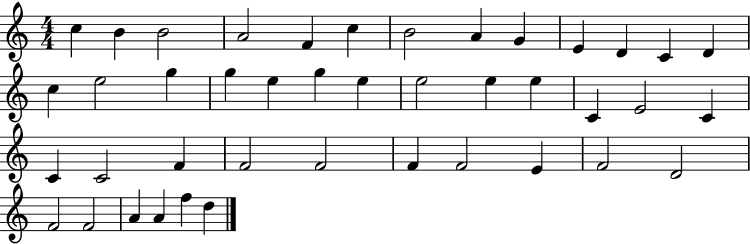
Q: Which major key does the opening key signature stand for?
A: C major